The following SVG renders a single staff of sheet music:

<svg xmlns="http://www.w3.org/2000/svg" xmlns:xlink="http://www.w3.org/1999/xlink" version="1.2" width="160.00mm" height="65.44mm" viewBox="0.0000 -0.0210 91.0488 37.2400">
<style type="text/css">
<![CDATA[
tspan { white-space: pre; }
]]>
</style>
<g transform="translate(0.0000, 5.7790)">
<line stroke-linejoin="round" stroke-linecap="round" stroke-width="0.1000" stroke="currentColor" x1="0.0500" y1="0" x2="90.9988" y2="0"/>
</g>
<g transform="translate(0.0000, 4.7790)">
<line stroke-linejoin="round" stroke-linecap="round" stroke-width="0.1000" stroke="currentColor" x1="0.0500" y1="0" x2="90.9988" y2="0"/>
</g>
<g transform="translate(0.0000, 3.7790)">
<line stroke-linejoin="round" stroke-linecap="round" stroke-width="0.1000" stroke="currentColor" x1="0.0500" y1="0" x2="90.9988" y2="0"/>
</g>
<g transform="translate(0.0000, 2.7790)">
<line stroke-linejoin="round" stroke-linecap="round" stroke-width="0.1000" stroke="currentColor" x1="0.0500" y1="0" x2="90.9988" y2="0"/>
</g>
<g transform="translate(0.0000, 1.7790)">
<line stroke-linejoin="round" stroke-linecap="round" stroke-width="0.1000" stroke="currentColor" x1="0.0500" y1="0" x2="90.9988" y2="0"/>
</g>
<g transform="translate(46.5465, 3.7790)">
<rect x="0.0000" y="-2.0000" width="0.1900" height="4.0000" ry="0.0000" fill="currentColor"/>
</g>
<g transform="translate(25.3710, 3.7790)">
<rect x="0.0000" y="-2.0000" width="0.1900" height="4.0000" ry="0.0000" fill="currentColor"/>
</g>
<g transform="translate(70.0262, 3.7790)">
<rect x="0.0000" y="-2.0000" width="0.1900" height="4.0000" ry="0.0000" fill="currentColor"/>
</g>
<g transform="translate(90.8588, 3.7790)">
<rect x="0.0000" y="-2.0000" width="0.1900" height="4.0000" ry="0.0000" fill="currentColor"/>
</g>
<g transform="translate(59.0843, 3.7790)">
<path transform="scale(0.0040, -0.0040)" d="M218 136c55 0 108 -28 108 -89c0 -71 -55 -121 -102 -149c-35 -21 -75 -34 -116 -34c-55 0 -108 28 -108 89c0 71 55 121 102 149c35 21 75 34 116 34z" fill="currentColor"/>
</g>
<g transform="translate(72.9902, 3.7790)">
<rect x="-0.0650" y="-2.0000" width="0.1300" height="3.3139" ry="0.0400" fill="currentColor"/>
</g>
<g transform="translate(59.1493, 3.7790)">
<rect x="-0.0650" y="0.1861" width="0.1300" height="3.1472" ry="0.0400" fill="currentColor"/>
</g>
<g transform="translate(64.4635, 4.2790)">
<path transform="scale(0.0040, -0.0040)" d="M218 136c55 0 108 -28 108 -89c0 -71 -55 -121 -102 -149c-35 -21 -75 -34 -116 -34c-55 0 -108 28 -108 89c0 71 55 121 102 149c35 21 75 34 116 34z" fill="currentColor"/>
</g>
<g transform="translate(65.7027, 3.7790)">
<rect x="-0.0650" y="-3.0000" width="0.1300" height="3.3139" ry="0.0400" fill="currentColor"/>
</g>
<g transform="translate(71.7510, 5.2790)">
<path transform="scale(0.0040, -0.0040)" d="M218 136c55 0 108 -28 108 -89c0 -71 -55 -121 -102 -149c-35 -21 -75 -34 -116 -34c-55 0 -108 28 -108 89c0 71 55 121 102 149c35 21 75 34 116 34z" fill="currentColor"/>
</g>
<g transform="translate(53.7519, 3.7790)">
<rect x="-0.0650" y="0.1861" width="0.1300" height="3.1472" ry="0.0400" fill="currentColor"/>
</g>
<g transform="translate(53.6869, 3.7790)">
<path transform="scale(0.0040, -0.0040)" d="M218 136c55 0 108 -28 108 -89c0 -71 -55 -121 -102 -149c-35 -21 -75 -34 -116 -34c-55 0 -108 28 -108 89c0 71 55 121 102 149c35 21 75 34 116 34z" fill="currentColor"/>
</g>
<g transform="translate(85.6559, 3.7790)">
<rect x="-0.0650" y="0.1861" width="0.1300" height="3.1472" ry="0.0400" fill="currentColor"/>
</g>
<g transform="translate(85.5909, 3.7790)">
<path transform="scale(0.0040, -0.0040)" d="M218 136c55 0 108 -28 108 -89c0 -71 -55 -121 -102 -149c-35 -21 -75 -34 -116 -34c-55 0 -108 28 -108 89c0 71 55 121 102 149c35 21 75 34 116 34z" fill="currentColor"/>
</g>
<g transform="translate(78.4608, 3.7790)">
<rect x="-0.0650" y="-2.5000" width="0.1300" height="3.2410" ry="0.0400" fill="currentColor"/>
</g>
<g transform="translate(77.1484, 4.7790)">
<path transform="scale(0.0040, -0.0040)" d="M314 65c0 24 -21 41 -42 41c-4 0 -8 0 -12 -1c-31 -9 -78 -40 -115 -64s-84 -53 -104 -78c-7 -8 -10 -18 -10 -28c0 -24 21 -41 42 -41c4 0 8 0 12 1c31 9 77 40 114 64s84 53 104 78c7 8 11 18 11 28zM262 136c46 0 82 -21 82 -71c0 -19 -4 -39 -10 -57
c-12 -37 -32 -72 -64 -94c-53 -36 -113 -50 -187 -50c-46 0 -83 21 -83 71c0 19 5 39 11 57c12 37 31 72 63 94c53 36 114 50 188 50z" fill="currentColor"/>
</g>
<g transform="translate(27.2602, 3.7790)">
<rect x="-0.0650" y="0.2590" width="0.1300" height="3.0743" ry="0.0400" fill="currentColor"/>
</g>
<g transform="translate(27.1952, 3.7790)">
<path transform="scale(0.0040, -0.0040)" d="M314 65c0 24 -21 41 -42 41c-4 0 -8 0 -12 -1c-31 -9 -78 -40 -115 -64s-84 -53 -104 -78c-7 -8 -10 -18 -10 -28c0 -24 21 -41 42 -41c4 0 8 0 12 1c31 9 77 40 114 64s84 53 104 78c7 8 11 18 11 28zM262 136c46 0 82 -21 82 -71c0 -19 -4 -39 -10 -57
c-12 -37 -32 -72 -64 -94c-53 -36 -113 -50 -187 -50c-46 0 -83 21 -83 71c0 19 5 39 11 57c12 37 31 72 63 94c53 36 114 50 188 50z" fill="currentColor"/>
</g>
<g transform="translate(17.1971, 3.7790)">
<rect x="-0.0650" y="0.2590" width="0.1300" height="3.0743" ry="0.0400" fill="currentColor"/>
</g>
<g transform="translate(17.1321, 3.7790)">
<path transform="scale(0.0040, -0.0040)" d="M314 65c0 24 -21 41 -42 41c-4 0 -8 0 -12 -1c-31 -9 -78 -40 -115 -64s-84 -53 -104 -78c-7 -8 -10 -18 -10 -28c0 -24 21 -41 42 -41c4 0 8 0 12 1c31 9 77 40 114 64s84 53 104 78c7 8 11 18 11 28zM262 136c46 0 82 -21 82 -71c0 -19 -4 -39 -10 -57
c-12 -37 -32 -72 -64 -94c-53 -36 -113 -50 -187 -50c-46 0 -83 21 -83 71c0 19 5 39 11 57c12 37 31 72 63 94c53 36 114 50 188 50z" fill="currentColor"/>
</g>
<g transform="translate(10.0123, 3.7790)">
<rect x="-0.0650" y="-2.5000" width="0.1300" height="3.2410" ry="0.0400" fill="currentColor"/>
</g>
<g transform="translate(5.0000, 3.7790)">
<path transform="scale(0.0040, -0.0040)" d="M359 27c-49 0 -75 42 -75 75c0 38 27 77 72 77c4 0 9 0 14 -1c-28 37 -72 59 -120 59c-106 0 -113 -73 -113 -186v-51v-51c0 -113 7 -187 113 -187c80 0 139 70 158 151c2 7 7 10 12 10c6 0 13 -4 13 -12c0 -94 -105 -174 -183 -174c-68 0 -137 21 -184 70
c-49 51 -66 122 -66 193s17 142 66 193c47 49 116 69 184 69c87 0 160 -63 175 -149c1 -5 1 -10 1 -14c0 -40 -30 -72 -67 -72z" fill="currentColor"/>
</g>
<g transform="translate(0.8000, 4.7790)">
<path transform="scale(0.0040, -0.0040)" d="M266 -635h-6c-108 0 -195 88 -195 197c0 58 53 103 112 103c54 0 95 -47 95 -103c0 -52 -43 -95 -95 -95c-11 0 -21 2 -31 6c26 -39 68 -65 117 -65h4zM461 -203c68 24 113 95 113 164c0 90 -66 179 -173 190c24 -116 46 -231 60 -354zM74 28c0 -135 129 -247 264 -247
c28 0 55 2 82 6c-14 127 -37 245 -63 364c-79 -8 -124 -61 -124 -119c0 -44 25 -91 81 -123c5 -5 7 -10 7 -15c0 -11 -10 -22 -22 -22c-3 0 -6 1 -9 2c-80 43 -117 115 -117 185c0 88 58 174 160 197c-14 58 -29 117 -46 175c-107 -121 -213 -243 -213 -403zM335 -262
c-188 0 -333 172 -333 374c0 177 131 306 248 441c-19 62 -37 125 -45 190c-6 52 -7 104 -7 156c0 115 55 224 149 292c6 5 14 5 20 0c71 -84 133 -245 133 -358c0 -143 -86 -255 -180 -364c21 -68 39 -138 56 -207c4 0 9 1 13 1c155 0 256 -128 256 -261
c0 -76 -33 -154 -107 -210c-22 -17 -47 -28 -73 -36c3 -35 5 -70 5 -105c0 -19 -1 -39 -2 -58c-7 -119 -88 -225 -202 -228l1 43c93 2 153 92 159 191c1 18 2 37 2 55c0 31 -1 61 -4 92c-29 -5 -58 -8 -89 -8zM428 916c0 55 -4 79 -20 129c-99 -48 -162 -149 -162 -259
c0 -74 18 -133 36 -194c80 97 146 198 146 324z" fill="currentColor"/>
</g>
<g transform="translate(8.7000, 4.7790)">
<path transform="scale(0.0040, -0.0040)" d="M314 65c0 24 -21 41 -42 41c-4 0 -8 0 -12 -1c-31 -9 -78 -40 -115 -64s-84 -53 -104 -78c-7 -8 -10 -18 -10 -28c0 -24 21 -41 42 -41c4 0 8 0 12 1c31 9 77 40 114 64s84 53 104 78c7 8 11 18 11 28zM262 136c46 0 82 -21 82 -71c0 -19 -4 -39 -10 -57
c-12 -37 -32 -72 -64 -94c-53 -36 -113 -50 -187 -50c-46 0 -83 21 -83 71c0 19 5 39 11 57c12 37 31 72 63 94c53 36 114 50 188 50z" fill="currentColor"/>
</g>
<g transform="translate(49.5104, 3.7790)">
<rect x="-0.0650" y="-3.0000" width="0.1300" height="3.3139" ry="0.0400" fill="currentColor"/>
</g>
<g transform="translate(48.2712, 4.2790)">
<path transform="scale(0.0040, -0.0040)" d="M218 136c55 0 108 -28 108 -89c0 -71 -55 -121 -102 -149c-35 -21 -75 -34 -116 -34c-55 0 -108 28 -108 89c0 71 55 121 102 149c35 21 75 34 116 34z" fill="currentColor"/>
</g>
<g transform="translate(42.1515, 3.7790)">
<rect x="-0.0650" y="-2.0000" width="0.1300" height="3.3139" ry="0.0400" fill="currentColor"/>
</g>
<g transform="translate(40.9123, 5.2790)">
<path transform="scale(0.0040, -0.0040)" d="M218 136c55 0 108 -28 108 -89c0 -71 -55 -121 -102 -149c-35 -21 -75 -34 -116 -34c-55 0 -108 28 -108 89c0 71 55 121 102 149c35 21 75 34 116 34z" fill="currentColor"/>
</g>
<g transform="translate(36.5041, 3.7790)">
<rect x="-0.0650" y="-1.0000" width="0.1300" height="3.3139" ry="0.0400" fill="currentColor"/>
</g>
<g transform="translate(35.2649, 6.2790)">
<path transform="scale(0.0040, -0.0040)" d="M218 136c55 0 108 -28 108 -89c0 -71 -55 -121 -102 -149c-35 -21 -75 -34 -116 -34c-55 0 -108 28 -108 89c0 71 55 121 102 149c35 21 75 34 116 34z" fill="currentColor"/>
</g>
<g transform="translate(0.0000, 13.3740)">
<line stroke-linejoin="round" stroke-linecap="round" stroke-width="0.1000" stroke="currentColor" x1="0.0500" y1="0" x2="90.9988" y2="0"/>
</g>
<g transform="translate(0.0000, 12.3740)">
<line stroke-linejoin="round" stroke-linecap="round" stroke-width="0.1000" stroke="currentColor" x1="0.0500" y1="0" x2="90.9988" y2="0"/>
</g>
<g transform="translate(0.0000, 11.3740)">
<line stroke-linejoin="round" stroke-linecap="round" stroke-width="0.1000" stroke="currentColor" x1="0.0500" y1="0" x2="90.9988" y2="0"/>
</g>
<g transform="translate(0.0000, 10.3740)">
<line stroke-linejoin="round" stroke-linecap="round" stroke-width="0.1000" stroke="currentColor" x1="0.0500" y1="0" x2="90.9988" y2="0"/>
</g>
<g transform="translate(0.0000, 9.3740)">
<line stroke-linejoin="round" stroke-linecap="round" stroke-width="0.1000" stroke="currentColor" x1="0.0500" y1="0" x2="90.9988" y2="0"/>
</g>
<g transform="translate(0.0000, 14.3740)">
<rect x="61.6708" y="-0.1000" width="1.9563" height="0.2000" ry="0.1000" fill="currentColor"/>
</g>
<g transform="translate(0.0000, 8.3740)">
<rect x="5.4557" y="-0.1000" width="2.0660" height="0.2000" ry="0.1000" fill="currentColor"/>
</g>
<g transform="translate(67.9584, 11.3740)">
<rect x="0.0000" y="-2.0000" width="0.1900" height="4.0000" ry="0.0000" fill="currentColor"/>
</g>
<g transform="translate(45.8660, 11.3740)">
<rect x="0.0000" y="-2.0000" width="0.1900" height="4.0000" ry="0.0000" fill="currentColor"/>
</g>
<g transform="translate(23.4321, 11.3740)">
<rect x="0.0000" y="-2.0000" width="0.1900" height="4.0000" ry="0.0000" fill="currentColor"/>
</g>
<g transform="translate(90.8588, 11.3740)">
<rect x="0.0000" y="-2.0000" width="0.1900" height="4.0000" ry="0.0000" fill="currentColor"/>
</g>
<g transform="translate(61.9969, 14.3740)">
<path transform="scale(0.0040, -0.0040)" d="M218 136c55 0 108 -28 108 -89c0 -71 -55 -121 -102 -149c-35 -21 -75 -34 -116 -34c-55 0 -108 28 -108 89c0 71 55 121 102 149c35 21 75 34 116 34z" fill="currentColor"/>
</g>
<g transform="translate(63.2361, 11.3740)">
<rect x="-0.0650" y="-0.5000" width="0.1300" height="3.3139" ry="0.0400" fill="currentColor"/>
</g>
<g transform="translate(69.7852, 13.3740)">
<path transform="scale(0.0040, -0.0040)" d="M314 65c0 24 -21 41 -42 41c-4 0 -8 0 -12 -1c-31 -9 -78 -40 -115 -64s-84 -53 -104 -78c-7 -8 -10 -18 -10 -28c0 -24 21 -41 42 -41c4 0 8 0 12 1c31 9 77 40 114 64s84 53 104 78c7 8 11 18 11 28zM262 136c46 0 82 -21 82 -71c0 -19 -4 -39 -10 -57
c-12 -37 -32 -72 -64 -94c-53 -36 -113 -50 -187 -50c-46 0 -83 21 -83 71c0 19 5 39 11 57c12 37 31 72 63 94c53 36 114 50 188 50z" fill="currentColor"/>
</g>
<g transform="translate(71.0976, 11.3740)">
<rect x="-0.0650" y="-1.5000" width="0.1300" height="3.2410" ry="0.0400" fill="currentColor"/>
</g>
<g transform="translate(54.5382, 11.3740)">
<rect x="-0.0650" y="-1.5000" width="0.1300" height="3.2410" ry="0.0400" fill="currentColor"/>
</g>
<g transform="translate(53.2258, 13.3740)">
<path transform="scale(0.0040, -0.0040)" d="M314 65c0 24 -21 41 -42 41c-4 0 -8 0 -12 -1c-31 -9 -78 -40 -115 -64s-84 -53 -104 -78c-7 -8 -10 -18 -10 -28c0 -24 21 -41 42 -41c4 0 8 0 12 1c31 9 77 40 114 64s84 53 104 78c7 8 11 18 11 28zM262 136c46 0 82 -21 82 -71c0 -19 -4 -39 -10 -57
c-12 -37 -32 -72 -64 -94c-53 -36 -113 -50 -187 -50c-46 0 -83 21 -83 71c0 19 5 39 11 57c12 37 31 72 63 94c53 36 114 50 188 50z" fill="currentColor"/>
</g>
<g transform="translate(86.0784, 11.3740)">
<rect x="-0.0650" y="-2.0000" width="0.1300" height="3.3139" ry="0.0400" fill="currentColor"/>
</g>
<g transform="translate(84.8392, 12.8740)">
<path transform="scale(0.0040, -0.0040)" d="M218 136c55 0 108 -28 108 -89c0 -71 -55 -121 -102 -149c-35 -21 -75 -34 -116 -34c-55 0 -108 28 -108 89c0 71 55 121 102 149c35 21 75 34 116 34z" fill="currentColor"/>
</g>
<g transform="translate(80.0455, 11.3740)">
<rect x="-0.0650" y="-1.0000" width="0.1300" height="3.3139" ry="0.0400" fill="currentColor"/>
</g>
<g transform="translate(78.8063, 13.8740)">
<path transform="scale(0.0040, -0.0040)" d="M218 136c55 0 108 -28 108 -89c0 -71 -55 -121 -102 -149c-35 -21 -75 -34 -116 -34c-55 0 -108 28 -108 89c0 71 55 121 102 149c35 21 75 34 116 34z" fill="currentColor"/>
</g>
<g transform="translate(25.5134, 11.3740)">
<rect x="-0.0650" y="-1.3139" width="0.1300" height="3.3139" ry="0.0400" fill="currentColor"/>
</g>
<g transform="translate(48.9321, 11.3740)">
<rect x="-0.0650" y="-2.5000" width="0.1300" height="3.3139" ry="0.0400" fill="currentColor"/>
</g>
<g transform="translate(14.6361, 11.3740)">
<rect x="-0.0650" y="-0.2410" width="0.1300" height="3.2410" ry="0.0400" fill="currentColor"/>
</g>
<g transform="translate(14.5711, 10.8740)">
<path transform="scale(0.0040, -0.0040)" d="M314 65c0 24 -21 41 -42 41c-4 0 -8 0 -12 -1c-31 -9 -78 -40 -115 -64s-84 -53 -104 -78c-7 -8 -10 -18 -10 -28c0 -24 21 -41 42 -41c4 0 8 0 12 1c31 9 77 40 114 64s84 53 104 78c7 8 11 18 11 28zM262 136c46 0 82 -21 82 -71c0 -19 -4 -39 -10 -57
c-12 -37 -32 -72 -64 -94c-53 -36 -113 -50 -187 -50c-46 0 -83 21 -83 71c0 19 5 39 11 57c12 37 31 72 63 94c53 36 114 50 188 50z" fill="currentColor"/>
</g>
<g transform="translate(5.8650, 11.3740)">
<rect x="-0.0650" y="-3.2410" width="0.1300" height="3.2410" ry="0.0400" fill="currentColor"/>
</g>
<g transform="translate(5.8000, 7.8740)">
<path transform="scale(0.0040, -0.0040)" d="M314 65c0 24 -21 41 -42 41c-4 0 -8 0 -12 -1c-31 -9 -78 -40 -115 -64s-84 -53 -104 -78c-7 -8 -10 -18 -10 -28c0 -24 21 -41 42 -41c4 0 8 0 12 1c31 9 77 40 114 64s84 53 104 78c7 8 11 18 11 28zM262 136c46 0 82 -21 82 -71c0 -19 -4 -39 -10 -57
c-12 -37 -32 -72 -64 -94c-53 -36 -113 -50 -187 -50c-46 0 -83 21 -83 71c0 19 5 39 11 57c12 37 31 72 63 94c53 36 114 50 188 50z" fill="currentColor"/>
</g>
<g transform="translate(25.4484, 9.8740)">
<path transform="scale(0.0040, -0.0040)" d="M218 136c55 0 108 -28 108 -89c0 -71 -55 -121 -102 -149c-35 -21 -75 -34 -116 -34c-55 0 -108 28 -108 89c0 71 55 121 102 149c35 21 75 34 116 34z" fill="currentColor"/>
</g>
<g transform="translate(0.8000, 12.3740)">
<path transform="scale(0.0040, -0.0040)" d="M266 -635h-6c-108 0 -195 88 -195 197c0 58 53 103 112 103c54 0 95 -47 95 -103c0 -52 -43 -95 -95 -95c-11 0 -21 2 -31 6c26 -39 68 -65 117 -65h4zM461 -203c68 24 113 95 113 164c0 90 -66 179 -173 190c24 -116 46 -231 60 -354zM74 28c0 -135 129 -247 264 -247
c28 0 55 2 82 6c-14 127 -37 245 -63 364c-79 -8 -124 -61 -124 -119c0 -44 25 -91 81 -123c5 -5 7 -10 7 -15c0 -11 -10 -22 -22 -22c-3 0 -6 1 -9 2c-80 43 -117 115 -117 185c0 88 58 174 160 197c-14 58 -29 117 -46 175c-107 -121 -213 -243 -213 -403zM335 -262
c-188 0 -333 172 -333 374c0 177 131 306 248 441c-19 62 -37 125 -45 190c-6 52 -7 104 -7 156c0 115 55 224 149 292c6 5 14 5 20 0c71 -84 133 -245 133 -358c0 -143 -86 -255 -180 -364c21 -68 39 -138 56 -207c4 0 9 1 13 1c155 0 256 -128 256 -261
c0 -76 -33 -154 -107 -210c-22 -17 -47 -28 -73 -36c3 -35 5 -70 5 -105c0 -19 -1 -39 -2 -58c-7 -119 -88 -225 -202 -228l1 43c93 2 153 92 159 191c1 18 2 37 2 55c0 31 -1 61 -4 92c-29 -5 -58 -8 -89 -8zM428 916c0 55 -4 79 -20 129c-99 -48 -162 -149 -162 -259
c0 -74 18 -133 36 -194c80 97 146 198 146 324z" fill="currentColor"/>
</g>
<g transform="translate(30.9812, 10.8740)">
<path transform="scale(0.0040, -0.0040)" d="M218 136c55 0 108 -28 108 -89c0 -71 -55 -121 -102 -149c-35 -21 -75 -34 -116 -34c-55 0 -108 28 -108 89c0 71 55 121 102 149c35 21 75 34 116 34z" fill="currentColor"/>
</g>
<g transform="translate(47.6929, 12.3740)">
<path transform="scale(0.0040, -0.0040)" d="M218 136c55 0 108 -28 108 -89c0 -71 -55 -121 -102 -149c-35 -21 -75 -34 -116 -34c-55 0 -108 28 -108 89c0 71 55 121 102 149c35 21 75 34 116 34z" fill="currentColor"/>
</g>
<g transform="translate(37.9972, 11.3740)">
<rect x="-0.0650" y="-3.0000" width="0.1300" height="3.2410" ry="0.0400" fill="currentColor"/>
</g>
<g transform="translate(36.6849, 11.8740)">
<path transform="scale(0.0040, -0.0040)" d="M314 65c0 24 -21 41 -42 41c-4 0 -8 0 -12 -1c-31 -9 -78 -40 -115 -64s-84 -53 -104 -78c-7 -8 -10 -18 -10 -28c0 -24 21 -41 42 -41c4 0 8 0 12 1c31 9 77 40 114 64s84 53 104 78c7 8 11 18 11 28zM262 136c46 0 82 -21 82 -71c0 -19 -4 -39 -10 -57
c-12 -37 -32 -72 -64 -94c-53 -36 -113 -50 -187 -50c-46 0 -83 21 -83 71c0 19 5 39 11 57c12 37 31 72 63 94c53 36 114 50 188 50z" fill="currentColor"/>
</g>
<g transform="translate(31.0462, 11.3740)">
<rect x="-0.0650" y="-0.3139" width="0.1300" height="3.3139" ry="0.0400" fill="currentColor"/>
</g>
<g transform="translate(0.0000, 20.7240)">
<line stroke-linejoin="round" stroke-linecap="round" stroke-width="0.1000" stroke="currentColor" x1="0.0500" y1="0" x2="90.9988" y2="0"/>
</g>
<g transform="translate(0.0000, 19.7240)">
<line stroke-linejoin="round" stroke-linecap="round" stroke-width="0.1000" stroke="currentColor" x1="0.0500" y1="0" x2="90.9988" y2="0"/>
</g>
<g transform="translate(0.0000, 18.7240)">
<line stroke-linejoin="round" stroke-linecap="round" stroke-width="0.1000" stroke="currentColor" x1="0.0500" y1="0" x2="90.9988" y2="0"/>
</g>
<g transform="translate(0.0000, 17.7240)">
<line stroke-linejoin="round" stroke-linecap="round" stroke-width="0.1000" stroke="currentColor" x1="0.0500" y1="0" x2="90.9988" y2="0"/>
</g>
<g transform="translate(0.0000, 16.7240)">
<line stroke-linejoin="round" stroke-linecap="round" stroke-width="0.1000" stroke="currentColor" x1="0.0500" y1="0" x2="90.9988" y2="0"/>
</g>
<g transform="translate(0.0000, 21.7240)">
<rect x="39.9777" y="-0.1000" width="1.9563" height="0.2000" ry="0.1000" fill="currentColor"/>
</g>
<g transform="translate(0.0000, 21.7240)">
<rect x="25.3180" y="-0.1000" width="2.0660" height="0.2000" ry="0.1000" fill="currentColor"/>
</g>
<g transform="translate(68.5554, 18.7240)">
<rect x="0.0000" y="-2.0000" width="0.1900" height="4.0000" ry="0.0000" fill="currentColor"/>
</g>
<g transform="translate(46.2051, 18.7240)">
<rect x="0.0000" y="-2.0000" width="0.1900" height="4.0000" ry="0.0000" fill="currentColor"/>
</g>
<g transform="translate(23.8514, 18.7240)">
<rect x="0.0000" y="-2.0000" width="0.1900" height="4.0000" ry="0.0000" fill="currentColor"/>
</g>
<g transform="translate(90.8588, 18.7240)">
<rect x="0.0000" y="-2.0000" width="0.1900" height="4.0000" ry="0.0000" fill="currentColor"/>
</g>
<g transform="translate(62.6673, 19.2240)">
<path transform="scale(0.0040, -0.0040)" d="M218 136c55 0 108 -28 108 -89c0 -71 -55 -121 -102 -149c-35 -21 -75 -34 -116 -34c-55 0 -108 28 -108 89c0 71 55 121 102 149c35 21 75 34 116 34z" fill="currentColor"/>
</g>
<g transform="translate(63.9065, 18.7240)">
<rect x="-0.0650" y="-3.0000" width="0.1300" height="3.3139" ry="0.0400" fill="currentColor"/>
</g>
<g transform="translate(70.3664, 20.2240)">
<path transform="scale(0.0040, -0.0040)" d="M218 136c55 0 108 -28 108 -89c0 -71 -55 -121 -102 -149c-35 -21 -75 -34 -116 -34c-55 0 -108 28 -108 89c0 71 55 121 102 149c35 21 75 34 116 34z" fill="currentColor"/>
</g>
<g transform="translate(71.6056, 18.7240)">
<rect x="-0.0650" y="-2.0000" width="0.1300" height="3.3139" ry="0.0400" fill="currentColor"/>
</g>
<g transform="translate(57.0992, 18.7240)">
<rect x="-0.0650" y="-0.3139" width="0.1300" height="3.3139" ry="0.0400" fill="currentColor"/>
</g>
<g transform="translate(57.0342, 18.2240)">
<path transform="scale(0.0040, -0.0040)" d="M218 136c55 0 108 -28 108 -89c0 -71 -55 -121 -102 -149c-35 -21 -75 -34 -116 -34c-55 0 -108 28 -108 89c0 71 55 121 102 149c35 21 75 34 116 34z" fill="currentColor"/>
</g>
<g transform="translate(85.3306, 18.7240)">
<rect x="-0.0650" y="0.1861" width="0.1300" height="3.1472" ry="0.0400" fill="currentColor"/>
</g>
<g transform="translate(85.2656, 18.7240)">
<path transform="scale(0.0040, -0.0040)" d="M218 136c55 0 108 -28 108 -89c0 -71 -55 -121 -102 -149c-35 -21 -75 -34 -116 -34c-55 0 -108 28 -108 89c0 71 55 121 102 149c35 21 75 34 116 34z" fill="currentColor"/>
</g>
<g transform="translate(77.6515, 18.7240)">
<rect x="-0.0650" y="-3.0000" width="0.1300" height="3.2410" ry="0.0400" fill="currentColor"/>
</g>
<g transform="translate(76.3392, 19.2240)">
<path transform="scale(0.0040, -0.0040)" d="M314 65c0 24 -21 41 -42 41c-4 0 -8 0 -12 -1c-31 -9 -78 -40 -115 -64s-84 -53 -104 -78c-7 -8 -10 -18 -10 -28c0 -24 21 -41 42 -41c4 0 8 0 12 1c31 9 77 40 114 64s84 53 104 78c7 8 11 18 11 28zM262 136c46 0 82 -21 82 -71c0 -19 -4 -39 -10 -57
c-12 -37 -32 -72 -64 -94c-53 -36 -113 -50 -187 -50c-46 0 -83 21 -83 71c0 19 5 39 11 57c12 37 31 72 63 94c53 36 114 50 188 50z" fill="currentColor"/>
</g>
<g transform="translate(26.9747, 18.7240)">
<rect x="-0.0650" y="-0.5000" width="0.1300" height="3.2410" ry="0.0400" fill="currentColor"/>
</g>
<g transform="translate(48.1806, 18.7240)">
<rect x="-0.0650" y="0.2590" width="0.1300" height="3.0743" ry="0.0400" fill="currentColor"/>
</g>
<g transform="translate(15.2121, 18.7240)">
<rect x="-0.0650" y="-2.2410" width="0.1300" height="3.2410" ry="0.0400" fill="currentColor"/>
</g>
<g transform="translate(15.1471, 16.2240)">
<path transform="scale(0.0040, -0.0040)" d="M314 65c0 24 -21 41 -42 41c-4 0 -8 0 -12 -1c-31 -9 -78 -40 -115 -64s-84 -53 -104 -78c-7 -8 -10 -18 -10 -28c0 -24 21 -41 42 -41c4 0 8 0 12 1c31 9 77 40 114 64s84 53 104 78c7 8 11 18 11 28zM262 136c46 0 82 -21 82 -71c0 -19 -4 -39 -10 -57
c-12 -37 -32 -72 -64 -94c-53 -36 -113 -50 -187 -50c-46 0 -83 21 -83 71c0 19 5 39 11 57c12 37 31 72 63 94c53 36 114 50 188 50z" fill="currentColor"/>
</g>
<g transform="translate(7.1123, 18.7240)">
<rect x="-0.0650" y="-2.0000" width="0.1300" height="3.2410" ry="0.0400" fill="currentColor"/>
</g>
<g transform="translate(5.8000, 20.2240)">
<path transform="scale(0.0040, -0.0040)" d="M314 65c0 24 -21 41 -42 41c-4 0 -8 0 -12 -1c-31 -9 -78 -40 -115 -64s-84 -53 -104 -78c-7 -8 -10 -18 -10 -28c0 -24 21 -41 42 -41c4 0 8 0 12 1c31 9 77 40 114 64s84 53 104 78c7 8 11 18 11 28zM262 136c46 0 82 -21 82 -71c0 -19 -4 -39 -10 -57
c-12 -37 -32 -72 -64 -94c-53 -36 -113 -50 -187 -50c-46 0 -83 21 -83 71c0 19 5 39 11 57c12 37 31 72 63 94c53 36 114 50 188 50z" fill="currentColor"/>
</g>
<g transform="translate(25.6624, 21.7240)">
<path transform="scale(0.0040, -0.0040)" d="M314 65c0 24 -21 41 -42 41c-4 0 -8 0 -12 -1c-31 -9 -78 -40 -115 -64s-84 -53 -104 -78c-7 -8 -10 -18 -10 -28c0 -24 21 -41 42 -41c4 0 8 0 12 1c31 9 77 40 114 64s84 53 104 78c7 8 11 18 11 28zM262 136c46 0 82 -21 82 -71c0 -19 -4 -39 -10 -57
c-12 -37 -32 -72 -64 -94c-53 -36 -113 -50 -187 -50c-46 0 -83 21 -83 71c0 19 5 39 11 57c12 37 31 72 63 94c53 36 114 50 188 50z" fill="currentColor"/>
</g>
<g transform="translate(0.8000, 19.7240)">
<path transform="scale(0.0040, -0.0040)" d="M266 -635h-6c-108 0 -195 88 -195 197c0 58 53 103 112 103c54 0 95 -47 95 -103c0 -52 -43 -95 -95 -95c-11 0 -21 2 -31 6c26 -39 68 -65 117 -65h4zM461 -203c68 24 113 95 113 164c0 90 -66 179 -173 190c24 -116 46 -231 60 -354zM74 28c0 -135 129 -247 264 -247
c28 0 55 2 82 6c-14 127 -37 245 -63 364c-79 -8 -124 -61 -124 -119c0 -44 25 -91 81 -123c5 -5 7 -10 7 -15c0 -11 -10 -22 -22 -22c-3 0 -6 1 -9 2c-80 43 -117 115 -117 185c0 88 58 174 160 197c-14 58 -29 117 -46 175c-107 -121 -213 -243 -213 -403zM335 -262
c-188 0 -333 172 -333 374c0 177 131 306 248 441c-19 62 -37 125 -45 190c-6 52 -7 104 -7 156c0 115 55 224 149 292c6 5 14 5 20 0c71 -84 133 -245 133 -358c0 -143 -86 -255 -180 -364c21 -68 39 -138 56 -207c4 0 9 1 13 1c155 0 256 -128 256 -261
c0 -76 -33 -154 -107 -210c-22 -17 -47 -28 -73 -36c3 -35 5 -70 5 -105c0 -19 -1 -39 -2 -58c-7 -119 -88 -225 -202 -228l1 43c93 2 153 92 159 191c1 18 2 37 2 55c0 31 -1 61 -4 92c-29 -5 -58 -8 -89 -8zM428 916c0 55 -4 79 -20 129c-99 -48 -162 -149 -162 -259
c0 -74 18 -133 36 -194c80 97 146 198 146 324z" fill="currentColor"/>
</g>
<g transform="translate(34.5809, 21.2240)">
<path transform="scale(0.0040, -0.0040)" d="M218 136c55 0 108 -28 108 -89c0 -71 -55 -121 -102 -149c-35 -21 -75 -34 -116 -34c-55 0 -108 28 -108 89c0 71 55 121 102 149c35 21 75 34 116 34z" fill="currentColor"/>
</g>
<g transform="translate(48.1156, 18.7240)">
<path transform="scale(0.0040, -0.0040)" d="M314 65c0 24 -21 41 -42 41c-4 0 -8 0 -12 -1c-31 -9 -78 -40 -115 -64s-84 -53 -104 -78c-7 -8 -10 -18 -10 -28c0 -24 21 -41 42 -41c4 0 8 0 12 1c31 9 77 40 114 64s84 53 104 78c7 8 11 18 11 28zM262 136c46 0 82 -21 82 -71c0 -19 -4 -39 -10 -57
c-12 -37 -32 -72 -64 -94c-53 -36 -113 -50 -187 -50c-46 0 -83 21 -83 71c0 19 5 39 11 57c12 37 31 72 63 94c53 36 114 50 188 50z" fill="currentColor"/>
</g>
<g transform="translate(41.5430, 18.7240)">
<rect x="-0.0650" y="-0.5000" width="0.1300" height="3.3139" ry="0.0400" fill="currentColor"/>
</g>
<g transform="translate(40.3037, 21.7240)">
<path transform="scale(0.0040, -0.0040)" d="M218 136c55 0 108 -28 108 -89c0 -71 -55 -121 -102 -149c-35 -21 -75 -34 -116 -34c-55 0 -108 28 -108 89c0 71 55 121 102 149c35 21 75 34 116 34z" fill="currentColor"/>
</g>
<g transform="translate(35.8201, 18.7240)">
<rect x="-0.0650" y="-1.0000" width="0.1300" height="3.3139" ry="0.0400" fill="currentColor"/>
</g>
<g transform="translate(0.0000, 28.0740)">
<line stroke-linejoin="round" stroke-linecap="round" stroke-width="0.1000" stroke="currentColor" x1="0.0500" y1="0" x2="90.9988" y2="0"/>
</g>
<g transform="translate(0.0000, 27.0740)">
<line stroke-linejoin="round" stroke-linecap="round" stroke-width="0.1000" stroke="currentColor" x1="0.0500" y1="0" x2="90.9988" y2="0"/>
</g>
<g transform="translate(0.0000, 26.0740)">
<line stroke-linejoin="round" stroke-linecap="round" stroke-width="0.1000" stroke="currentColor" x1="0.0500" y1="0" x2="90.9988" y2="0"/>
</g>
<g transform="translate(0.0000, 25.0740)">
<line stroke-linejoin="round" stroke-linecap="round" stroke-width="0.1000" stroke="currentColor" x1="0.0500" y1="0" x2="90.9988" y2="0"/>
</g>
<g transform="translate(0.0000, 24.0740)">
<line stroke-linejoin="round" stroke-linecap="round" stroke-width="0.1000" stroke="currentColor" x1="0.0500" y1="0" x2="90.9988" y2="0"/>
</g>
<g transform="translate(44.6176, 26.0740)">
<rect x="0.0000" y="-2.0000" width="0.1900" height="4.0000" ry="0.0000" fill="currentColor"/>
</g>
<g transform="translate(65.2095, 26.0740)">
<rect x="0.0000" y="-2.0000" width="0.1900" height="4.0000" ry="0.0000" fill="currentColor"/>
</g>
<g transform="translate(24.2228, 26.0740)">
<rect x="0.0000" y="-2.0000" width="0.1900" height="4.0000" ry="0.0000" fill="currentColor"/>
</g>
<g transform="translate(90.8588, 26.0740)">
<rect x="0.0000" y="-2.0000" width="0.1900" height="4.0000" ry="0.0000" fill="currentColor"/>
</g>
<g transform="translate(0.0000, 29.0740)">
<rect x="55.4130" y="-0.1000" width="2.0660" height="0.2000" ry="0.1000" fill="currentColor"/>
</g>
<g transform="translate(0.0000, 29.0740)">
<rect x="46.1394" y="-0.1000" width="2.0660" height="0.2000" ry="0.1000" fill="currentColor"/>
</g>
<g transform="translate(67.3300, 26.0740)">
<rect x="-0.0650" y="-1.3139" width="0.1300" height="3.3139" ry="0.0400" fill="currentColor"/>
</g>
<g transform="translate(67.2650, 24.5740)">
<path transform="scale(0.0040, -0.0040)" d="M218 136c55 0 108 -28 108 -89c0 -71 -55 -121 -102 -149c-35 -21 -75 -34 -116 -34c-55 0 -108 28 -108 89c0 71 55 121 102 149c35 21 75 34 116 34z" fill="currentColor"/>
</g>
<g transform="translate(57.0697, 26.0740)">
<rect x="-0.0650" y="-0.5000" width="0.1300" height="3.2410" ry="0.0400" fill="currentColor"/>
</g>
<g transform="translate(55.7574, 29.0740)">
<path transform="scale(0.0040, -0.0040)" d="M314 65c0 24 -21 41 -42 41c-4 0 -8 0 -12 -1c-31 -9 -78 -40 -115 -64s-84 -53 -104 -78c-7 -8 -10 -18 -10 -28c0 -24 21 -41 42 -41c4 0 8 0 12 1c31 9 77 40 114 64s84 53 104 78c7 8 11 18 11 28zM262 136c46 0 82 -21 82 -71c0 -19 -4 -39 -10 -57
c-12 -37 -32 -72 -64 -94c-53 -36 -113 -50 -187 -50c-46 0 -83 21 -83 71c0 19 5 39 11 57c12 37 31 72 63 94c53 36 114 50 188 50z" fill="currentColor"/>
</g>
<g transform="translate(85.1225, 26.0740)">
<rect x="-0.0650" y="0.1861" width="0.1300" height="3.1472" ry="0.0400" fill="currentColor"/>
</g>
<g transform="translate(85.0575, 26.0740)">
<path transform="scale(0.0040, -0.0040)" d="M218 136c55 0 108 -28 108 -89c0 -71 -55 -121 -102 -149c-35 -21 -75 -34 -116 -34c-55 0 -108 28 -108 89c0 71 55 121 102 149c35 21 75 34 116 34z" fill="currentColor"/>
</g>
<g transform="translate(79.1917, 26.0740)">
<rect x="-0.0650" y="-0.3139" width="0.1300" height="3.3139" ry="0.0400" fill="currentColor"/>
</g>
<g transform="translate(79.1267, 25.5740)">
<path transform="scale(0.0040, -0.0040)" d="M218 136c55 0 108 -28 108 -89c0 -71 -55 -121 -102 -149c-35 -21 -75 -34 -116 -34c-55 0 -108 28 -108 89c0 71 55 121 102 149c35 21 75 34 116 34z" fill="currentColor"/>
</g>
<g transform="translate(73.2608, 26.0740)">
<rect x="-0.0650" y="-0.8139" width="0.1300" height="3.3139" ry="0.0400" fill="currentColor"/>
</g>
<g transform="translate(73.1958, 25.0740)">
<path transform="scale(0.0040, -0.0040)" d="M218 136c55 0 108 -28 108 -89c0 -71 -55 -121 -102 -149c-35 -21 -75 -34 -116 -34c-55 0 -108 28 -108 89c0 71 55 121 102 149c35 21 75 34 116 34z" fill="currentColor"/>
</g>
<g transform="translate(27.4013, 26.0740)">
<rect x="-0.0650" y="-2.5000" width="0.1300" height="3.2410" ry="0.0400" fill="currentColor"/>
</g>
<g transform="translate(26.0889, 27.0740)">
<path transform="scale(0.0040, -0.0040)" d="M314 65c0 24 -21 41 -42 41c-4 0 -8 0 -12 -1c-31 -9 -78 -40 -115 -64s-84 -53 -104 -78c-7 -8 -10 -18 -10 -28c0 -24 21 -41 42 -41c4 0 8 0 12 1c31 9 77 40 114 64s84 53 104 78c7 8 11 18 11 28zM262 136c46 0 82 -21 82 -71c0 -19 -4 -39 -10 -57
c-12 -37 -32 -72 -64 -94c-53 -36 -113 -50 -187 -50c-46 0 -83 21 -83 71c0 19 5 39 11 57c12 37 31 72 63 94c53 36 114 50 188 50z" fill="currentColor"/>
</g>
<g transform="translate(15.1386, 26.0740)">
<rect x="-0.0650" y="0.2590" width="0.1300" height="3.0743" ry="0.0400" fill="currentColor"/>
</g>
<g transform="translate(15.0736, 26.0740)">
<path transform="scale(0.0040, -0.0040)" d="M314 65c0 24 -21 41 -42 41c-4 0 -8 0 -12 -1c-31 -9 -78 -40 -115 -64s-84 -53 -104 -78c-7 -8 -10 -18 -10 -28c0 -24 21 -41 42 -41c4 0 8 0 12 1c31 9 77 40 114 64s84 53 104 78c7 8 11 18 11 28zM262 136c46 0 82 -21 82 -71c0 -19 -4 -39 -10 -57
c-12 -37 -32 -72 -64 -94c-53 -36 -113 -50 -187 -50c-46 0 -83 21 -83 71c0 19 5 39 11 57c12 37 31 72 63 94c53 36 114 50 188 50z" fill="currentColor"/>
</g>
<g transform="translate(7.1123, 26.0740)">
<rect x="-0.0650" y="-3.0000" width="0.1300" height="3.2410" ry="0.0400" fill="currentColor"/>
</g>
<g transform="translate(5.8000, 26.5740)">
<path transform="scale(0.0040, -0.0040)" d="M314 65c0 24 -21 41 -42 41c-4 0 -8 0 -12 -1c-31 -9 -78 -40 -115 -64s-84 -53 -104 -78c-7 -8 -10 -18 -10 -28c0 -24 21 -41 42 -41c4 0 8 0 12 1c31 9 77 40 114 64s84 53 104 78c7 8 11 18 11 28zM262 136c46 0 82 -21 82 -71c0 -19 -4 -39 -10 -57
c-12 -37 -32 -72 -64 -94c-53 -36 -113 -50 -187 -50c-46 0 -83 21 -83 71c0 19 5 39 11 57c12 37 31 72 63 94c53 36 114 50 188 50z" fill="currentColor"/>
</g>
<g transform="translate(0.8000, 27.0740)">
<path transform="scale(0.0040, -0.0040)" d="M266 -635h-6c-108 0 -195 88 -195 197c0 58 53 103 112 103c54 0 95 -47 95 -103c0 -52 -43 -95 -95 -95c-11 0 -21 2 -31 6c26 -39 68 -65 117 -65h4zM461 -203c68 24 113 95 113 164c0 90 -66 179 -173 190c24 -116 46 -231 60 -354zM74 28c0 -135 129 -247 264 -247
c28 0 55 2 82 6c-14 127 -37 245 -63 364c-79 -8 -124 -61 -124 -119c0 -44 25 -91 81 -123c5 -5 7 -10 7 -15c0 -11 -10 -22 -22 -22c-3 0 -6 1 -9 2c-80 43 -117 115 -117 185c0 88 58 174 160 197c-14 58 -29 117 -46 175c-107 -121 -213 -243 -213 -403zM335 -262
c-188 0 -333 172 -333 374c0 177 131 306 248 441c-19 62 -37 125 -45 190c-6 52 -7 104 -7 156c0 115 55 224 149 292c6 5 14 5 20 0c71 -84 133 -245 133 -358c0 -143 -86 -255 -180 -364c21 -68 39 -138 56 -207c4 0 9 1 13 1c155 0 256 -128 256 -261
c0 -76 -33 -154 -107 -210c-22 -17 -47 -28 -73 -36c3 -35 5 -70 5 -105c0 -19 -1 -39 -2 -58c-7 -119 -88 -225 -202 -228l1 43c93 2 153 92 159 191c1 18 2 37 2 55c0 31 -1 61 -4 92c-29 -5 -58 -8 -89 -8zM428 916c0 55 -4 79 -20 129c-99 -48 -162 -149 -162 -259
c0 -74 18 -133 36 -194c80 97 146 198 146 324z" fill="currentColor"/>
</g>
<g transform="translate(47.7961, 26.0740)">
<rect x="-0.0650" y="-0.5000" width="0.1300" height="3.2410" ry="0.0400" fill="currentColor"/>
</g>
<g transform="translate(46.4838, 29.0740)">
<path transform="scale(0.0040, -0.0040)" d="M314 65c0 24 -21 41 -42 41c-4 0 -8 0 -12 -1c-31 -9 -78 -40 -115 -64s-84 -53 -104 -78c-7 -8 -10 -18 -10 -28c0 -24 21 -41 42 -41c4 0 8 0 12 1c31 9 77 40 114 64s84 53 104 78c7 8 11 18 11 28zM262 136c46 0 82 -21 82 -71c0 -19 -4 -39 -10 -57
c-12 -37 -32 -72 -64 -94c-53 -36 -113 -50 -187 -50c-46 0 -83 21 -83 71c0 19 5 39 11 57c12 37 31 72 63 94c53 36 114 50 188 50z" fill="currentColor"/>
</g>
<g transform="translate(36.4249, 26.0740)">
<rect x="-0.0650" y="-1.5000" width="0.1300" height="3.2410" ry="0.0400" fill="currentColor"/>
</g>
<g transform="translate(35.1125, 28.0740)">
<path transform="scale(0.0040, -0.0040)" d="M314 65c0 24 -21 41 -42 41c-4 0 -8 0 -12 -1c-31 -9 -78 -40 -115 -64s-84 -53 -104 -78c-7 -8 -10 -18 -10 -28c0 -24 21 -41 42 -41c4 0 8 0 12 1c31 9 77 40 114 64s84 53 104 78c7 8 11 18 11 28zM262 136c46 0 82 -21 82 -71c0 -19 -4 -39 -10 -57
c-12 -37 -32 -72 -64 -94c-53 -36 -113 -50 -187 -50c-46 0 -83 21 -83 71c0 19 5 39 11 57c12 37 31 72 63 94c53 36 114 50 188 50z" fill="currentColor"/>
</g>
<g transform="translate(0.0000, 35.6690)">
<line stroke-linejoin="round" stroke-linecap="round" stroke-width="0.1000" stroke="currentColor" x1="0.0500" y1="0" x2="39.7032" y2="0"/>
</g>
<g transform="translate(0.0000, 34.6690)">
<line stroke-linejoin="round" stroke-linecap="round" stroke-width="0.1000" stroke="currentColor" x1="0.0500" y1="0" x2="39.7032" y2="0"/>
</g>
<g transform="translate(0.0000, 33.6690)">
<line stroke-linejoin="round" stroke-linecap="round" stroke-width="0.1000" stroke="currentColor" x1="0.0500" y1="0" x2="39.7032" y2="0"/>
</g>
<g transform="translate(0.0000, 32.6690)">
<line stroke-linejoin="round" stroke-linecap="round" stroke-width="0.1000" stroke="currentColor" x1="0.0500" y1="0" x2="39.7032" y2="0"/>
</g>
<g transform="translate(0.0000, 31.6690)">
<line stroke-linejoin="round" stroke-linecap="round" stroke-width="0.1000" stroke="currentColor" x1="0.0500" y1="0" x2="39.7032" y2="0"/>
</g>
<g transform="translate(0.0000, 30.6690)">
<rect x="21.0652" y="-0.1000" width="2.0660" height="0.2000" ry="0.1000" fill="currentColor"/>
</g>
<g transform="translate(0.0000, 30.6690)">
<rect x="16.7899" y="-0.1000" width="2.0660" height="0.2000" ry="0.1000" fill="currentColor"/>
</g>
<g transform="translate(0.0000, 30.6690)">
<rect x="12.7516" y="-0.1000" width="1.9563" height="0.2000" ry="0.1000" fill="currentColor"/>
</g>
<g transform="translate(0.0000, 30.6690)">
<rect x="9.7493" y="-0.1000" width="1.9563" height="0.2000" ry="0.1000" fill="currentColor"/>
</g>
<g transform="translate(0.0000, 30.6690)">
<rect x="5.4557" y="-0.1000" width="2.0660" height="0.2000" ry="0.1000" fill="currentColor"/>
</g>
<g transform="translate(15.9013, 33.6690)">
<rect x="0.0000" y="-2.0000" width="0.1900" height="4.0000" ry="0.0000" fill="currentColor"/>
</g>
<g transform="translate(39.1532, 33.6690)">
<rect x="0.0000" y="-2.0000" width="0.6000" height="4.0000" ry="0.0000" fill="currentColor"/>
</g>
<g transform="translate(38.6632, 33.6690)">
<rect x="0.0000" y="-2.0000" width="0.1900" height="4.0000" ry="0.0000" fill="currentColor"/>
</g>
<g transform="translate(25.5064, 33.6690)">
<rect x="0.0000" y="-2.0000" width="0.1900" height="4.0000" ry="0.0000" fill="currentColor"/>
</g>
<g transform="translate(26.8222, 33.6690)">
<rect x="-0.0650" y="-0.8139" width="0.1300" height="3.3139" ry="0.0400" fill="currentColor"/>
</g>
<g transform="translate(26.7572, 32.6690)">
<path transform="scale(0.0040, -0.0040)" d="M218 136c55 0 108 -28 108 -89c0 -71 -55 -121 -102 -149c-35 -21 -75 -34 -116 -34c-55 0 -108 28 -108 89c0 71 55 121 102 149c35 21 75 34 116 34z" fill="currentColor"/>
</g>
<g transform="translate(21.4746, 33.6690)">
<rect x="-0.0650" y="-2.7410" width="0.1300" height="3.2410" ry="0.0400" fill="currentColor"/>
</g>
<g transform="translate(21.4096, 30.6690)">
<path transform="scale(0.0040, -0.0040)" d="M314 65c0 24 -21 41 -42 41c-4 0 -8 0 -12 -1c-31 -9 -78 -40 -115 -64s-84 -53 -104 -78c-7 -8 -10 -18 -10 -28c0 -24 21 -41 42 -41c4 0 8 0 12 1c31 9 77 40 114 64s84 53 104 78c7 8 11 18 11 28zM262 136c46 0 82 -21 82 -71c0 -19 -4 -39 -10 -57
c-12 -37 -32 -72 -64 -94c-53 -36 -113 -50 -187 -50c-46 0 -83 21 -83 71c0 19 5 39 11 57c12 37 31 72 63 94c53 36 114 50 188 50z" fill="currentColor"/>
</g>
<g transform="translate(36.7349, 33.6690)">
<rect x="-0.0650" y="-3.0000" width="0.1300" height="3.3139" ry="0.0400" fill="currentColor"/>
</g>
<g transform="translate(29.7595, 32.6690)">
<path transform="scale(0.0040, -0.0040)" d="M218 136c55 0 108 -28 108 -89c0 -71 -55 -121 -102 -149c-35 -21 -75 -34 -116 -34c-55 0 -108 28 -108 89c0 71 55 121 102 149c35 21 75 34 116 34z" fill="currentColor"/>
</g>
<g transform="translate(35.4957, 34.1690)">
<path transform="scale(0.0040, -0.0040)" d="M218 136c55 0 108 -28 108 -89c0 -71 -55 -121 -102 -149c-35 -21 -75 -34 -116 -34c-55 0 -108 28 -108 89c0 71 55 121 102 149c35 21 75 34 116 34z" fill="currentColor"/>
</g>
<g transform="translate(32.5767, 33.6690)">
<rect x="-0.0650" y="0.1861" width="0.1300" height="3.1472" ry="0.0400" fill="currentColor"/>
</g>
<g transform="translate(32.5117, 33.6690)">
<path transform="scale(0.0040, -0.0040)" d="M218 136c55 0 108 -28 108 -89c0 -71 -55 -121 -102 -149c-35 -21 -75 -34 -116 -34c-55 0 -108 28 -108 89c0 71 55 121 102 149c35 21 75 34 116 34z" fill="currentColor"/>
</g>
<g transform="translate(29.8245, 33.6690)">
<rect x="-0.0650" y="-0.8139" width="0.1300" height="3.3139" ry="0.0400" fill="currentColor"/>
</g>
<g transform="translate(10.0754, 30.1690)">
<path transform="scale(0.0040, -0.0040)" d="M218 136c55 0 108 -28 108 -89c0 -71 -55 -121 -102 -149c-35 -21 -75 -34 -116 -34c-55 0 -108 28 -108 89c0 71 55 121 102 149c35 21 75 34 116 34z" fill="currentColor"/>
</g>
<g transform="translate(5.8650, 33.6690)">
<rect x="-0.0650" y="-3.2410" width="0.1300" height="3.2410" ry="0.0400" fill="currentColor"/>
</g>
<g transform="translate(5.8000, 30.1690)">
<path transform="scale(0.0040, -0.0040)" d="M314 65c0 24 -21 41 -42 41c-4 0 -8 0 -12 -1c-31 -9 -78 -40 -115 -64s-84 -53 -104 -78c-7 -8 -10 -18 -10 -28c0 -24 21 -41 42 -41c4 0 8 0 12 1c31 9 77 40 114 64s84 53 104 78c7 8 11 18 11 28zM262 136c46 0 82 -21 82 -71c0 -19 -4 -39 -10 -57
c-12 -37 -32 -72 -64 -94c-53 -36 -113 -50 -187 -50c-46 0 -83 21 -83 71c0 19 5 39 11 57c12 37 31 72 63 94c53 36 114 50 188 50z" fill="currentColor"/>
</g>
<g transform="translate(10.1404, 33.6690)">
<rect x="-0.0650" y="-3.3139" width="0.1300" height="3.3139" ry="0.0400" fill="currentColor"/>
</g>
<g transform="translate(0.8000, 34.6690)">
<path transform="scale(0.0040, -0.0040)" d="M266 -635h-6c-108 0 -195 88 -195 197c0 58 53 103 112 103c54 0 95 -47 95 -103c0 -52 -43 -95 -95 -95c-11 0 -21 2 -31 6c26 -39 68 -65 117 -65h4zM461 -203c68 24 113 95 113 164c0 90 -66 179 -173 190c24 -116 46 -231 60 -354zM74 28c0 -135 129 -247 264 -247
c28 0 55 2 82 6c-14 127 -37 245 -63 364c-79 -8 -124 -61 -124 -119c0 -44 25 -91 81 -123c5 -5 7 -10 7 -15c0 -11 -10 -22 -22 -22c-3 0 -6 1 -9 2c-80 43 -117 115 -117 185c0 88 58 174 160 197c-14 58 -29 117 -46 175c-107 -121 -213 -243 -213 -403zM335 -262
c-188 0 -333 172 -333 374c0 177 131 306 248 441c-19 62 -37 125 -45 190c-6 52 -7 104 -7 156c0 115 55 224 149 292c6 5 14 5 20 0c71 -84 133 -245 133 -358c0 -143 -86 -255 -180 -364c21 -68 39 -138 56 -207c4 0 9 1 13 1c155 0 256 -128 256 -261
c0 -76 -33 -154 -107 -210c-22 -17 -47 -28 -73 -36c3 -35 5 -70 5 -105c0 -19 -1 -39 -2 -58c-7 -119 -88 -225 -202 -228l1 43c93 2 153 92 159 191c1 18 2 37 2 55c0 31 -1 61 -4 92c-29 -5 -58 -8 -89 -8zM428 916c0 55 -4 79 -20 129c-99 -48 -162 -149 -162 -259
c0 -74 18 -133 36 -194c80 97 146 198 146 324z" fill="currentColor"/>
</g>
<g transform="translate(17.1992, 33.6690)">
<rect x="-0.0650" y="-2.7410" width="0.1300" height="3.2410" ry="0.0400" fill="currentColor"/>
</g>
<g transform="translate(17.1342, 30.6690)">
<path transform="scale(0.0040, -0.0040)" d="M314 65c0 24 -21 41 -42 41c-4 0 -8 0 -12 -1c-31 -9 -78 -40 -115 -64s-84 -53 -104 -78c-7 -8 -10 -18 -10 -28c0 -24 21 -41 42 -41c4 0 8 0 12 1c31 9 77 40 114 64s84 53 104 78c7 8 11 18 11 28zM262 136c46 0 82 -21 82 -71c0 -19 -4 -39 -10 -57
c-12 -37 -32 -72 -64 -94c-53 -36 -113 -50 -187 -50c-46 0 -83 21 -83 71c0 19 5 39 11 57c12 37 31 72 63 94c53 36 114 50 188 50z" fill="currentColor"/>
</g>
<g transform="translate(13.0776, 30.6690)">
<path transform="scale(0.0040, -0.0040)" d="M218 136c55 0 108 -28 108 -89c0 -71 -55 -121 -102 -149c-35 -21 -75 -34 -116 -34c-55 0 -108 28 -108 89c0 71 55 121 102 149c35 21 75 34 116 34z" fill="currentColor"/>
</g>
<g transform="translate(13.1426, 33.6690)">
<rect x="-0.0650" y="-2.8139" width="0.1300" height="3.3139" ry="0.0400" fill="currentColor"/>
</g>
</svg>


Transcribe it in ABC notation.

X:1
T:
M:C
L:1/8
K:C
G4 B4 | B4 D2 F2 | A2 B2 B2 A2 | F2 G4 B2 |
b4 c4 | e2 c2 A4 | G2 E4 C2 | E4 D2 F2 |
F4 g4 | C4 D2 C2 | B4 c2 A2 | F2 A4 B2 |
A4 B4 | G4 E4 | C4 C4 | e2 d2 c2 B2 |
b4 b2 a2 | a4 a4 | d2 d2 B2 A2 |]